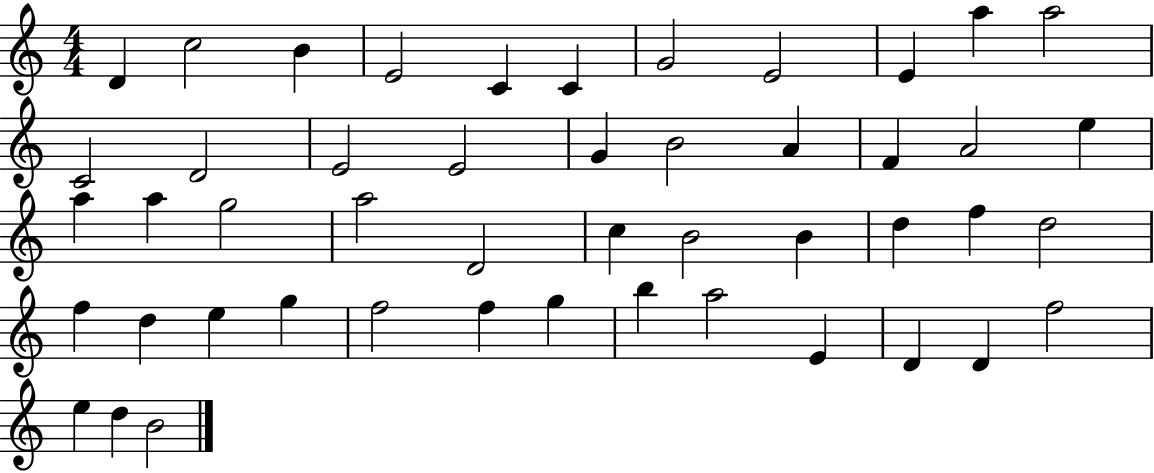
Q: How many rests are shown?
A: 0